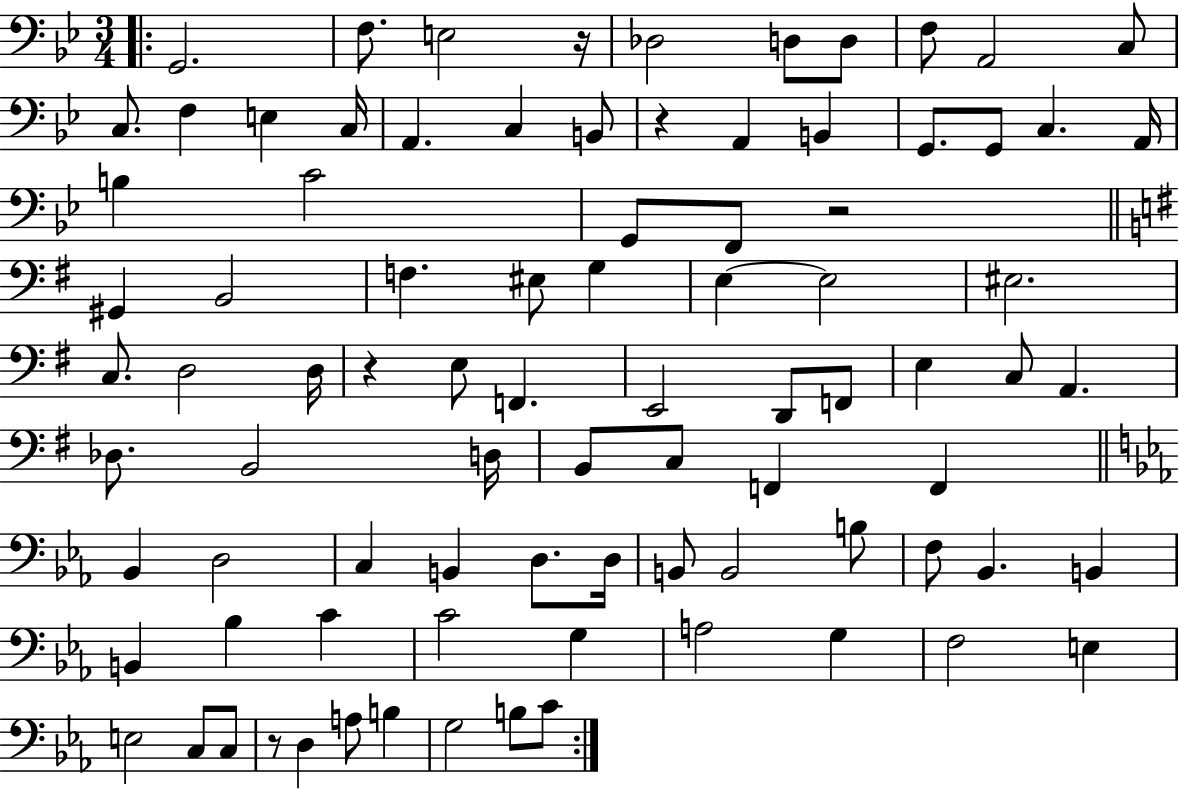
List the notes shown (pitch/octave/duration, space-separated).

G2/h. F3/e. E3/h R/s Db3/h D3/e D3/e F3/e A2/h C3/e C3/e. F3/q E3/q C3/s A2/q. C3/q B2/e R/q A2/q B2/q G2/e. G2/e C3/q. A2/s B3/q C4/h G2/e F2/e R/h G#2/q B2/h F3/q. E#3/e G3/q E3/q E3/h E#3/h. C3/e. D3/h D3/s R/q E3/e F2/q. E2/h D2/e F2/e E3/q C3/e A2/q. Db3/e. B2/h D3/s B2/e C3/e F2/q F2/q Bb2/q D3/h C3/q B2/q D3/e. D3/s B2/e B2/h B3/e F3/e Bb2/q. B2/q B2/q Bb3/q C4/q C4/h G3/q A3/h G3/q F3/h E3/q E3/h C3/e C3/e R/e D3/q A3/e B3/q G3/h B3/e C4/e